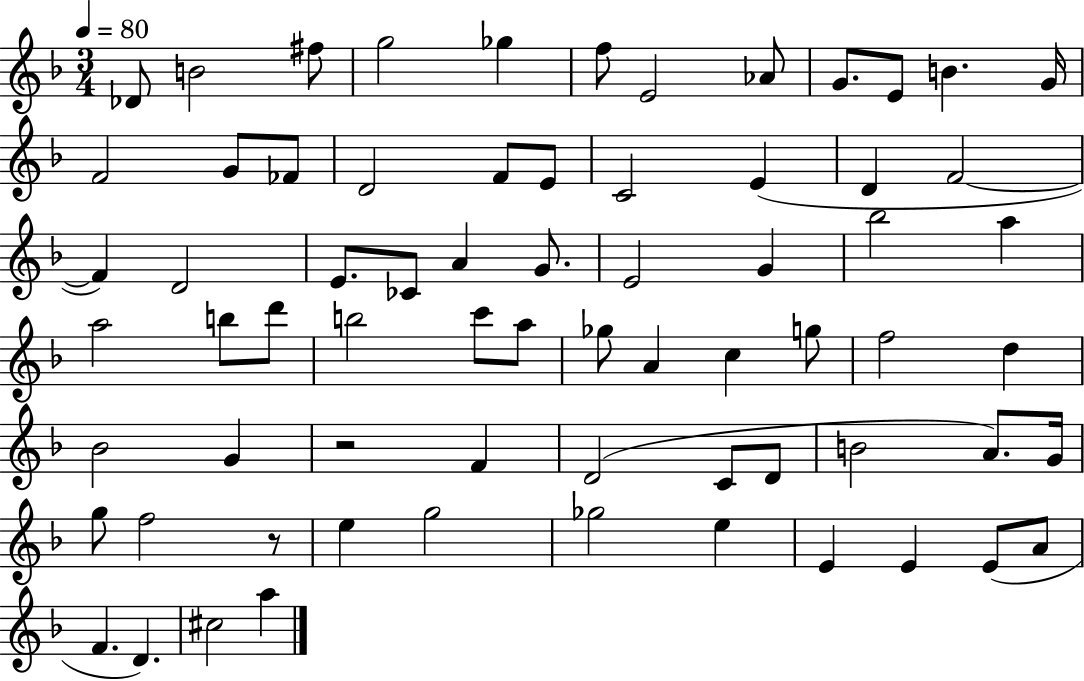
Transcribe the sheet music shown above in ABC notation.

X:1
T:
M:3/4
L:1/8
Q:1/4=80
K:F
_D =B4 ^f | g4 _g2 | f E4 _A | G3/2 E =B3 G/2 |
F4 G _F | D4 F E | C4 (E2 | D2 F4- |
F2) D4 | E3/2 _C A2 G3/2 | E4 G2 | b4 a2 |
a4 =b d' | =b4 c' a | _g A2 c2 =g | f4 d2 |
B4 G2 | z4 F2 | (D4 C D | =B4 A3/2) G/2 |
g f4 z | e2 g4 | _g4 e2 | E2 E2 (E A |
F3 D3) | ^c4 a2 |]